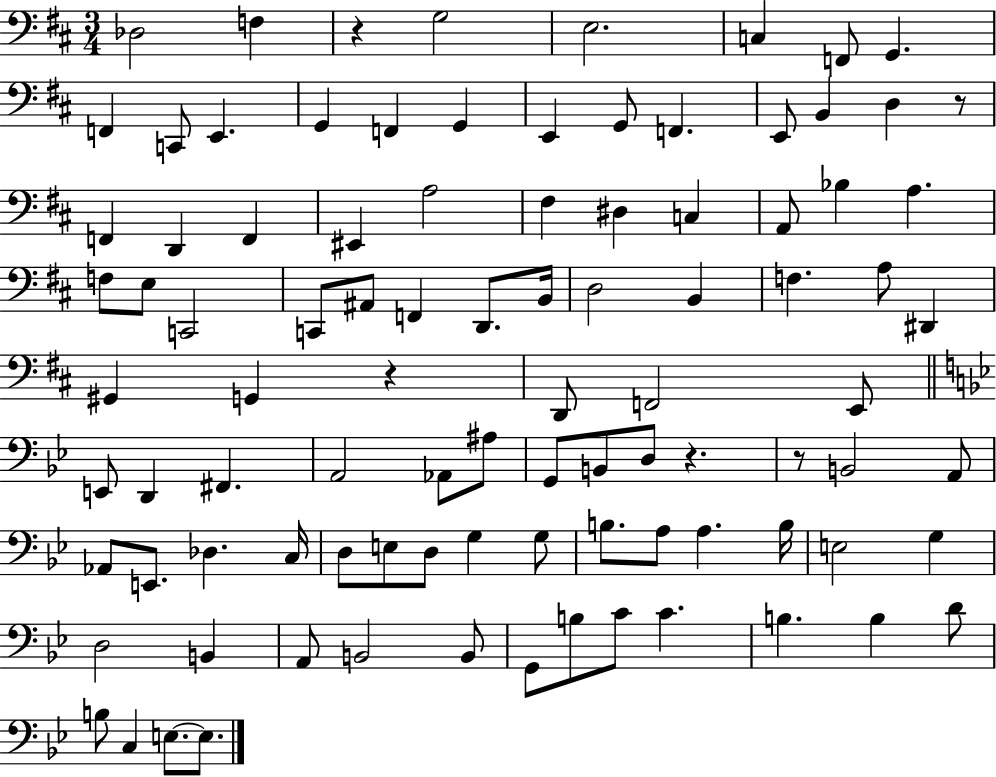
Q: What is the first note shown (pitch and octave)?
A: Db3